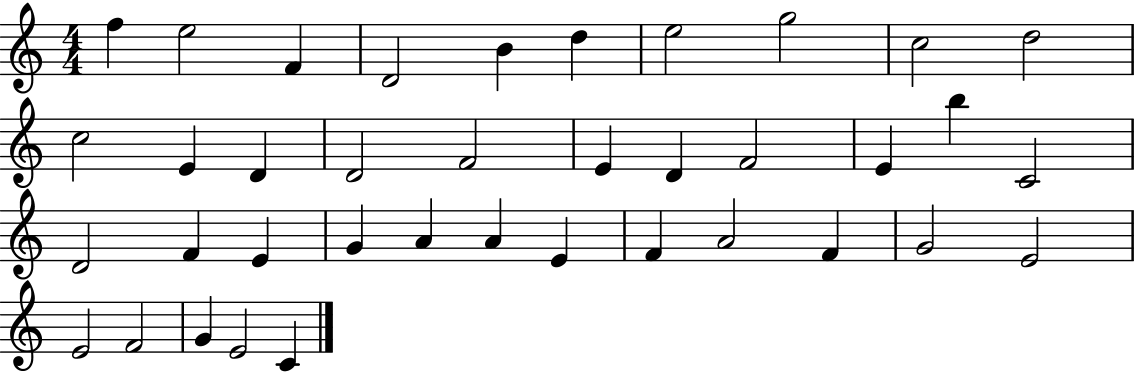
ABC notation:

X:1
T:
M:4/4
L:1/8
K:C
f2 e4 F2 | D4 B2 d2 | e4 g4 | c4 d4 |
c4 E2 D2 | D4 F4 | E2 D2 F4 | E2 b2 C4 |
D4 F2 E2 | G2 A2 A2 E2 | F2 A4 F2 | G4 E4 |
E4 F4 | G2 E4 C2 |]